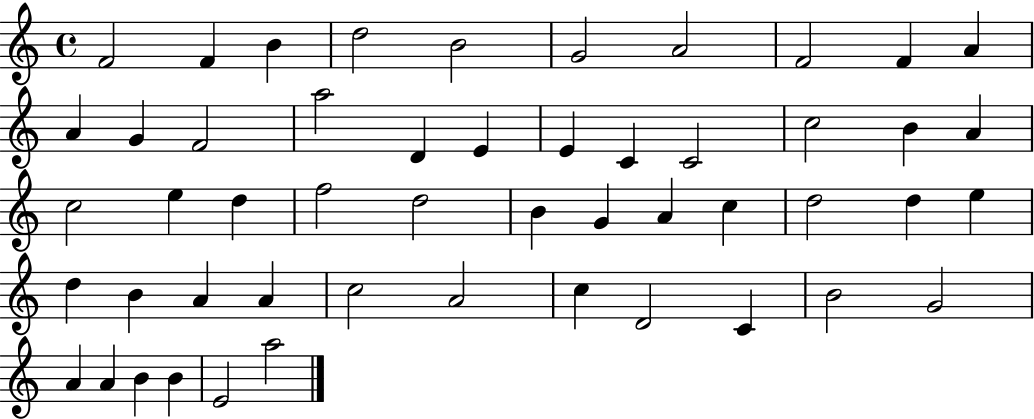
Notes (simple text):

F4/h F4/q B4/q D5/h B4/h G4/h A4/h F4/h F4/q A4/q A4/q G4/q F4/h A5/h D4/q E4/q E4/q C4/q C4/h C5/h B4/q A4/q C5/h E5/q D5/q F5/h D5/h B4/q G4/q A4/q C5/q D5/h D5/q E5/q D5/q B4/q A4/q A4/q C5/h A4/h C5/q D4/h C4/q B4/h G4/h A4/q A4/q B4/q B4/q E4/h A5/h